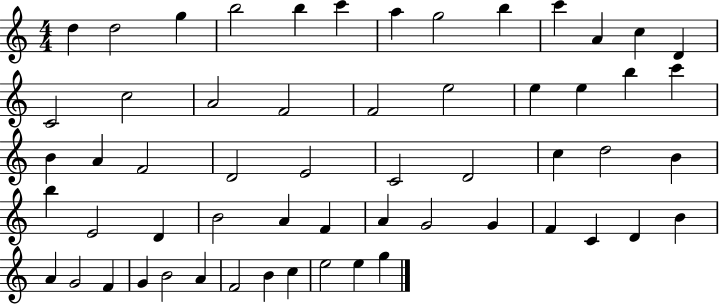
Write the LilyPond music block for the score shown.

{
  \clef treble
  \numericTimeSignature
  \time 4/4
  \key c \major
  d''4 d''2 g''4 | b''2 b''4 c'''4 | a''4 g''2 b''4 | c'''4 a'4 c''4 d'4 | \break c'2 c''2 | a'2 f'2 | f'2 e''2 | e''4 e''4 b''4 c'''4 | \break b'4 a'4 f'2 | d'2 e'2 | c'2 d'2 | c''4 d''2 b'4 | \break b''4 e'2 d'4 | b'2 a'4 f'4 | a'4 g'2 g'4 | f'4 c'4 d'4 b'4 | \break a'4 g'2 f'4 | g'4 b'2 a'4 | f'2 b'4 c''4 | e''2 e''4 g''4 | \break \bar "|."
}